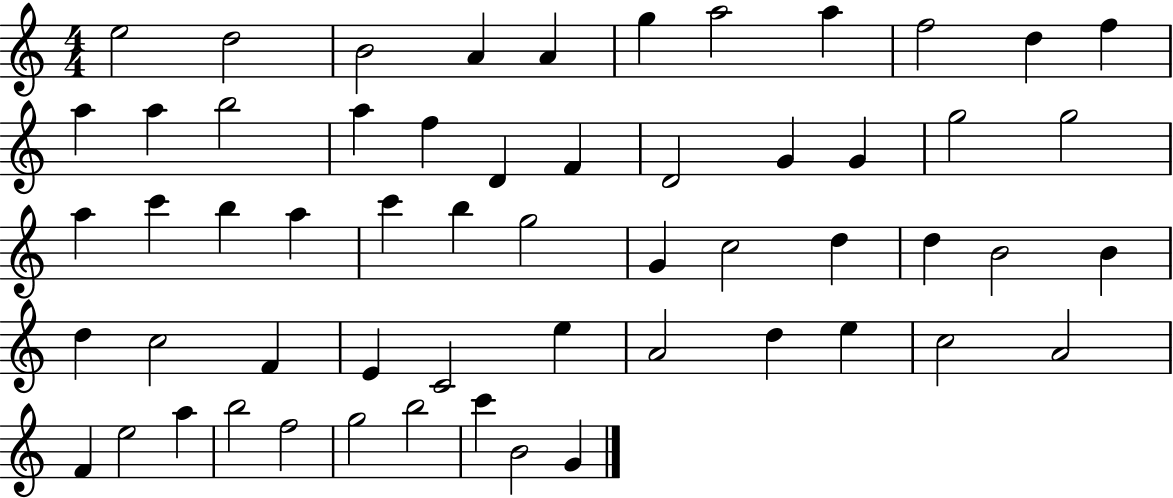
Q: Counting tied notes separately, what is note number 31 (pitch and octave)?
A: G4